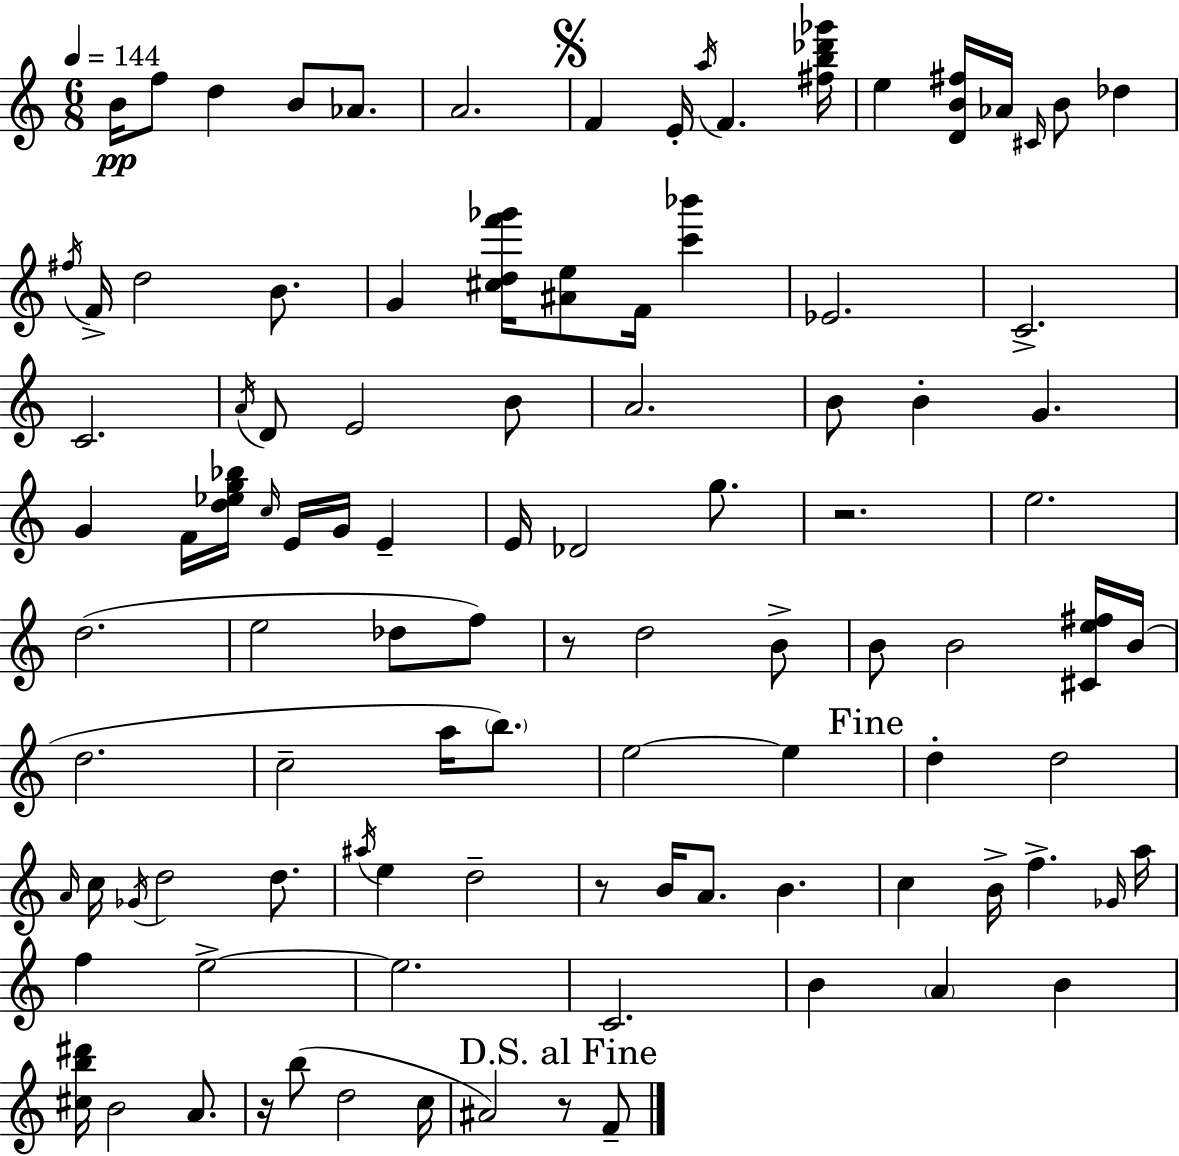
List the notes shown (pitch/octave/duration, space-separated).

B4/s F5/e D5/q B4/e Ab4/e. A4/h. F4/q E4/s {A5/s} F4/q. [F#5,B5,Db6,Gb6]/s E5/q [D4,B4,F#5]/s Ab4/s {C#4/s} B4/e Db5/q {F#5/s} F4/s D5/h B4/e. G4/q [C#5,D5,F6,Gb6]/s [A#4,E5]/e F4/s [C6,Bb6]/q Eb4/h. C4/h. C4/h. {A4/s} D4/e E4/h B4/e A4/h. B4/e B4/q G4/q. G4/q F4/s [D5,Eb5,G5,Bb5]/s {C5/s} E4/s G4/s E4/q E4/s Db4/h G5/e. R/h. E5/h. D5/h. E5/h Db5/e F5/e R/e D5/h B4/e B4/e B4/h [C#4,E5,F#5]/s B4/s D5/h. C5/h A5/s B5/e. E5/h E5/q D5/q D5/h {A4/s} C5/s {Gb4/s} D5/h D5/e. {A#5/s} E5/q D5/h R/e B4/s A4/e. B4/q. C5/q B4/s F5/q. {Gb4/s} A5/s F5/q E5/h E5/h. C4/h. B4/q A4/q B4/q [C#5,B5,D#6]/s B4/h A4/e. R/s B5/e D5/h C5/s A#4/h R/e F4/e